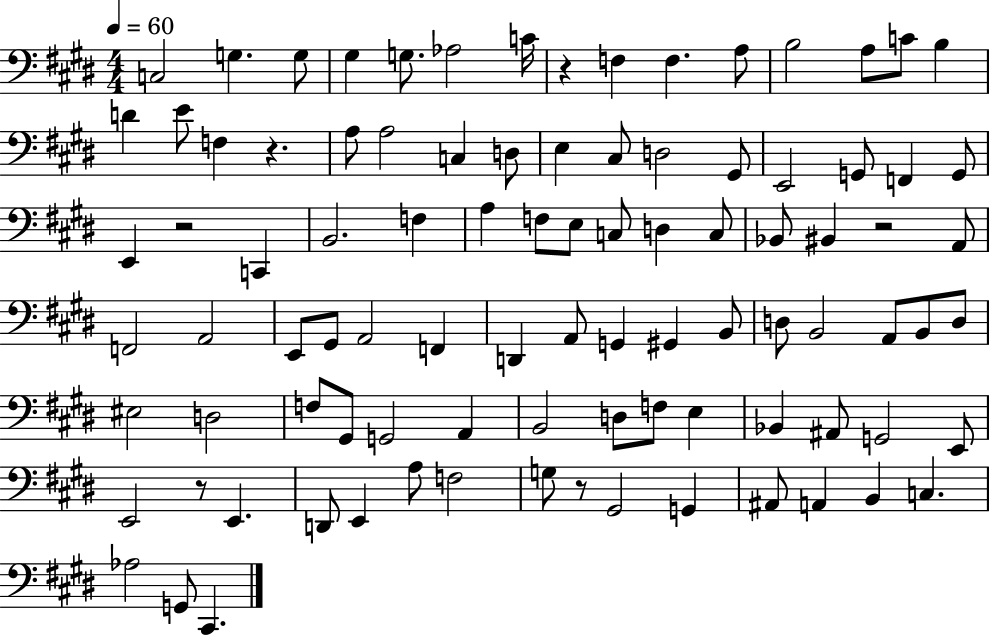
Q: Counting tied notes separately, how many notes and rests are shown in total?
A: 94